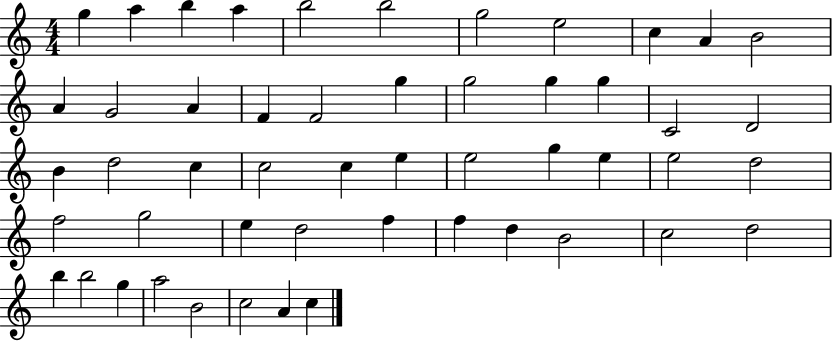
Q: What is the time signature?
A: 4/4